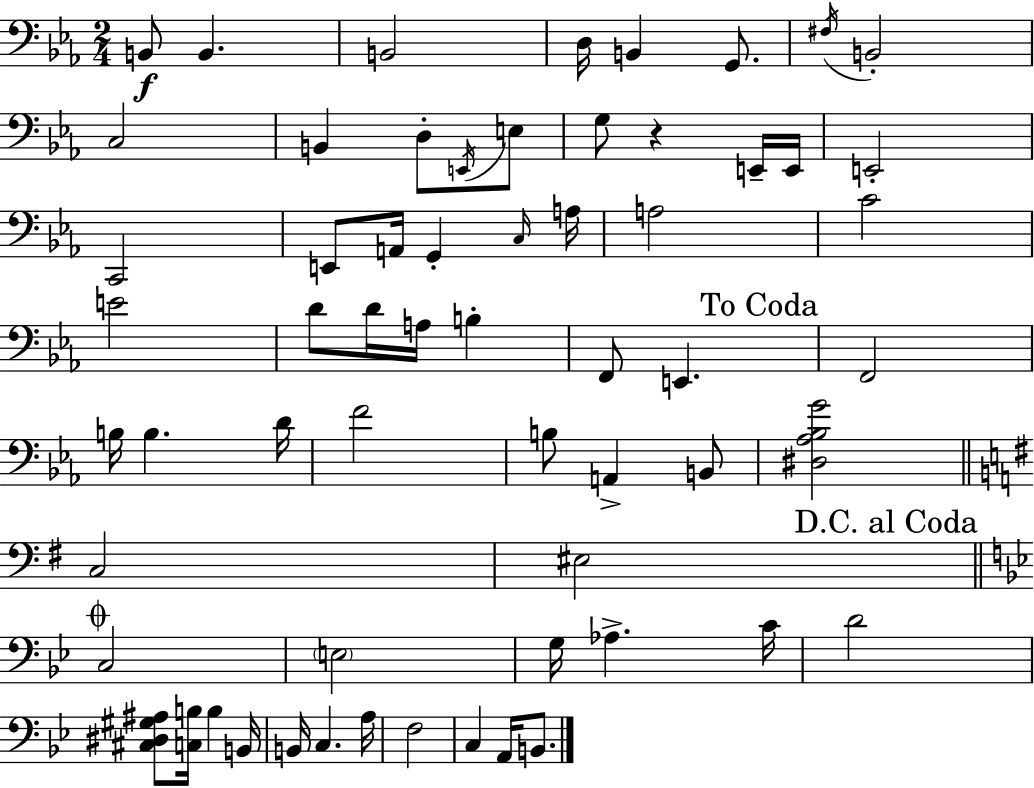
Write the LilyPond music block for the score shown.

{
  \clef bass
  \numericTimeSignature
  \time 2/4
  \key c \minor
  b,8\f b,4. | b,2 | d16 b,4 g,8. | \acciaccatura { fis16 } b,2-. | \break c2 | b,4 d8-. \acciaccatura { e,16 } e8 | g8 r4 e,16-- e,16 | e,2-. | \break c,2 | e,8 a,16 g,4-. \grace { c16 } a16 | a2 | c'2 | \break e'2 | d'8 d'16 a16 b4-. | f,8 e,4. | \once \override Score.RehearsalMark.break-visibility = #begin-of-line-invisible \once \override Score.RehearsalMark.self-alignment-X = #RIGHT \mark "To Coda" f,2 | \break b16 b4. d'16 | f'2 | b8 a,4-> b,8 | <dis aes bes g'>2 | \break \bar "||" \break \key g \major c2 | eis2 | \once \override Score.RehearsalMark.break-visibility = #begin-of-line-invisible \once \override Score.RehearsalMark.self-alignment-X = #RIGHT \mark "D.C. al Coda" \bar "||" \break \key g \minor <>^\markup { \musicglyph "scripts.coda" } c2 | \parenthesize e2 | g16 aes4.-> c'16 | d'2 | \break <cis dis gis ais>8 <c b>16 b4 b,16 | b,16 c4. a16 | f2 | c4 a,16 b,8. | \break \bar "|."
}